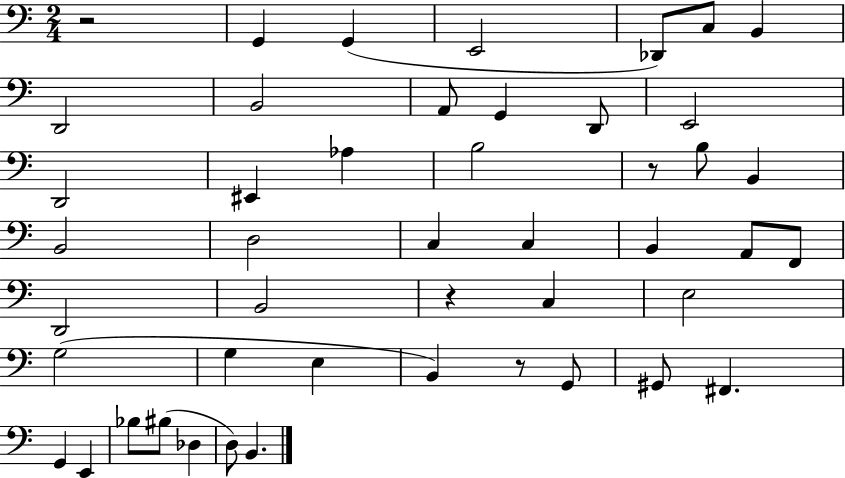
R/h G2/q G2/q E2/h Db2/e C3/e B2/q D2/h B2/h A2/e G2/q D2/e E2/h D2/h E#2/q Ab3/q B3/h R/e B3/e B2/q B2/h D3/h C3/q C3/q B2/q A2/e F2/e D2/h B2/h R/q C3/q E3/h G3/h G3/q E3/q B2/q R/e G2/e G#2/e F#2/q. G2/q E2/q Bb3/e B#3/e Db3/q D3/e B2/q.